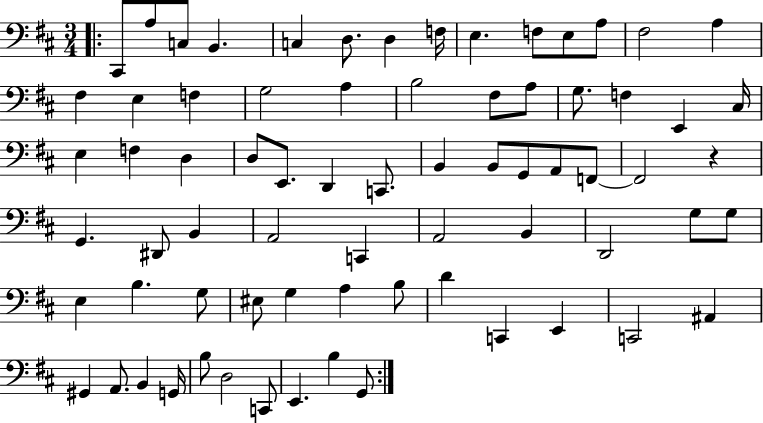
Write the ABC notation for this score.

X:1
T:
M:3/4
L:1/8
K:D clef=bass
|: C,, A, =C, B,,3 | =C,2 D,3/2 D,2 =F,/2 | E,3 =F, E, A, | F,4 A,2 |
F,2 E,2 =F,2 | G,4 A,2 | B,4 F, A, | G,3/2 =F,2 E,,2 C,/2 |
E,2 =F,2 D,2 | D, E,,3/2 D,,2 =C,,3/2 | B,,2 B,, G,, A,, =F,,- | =F,,4 z2 |
G,,3 ^D,, B,,2 | A,,4 =C,,2 | A,,4 B,,2 | D,,4 G, G, |
E,2 B,3 G, | ^E, G,2 A,2 B, | D2 =C,,2 E,,2 | =C,,4 ^A,,2 |
^G,,2 A,,3/2 B,,2 =G,,/2 | B, D,4 =C,, | E,,3 B,2 G,, :|